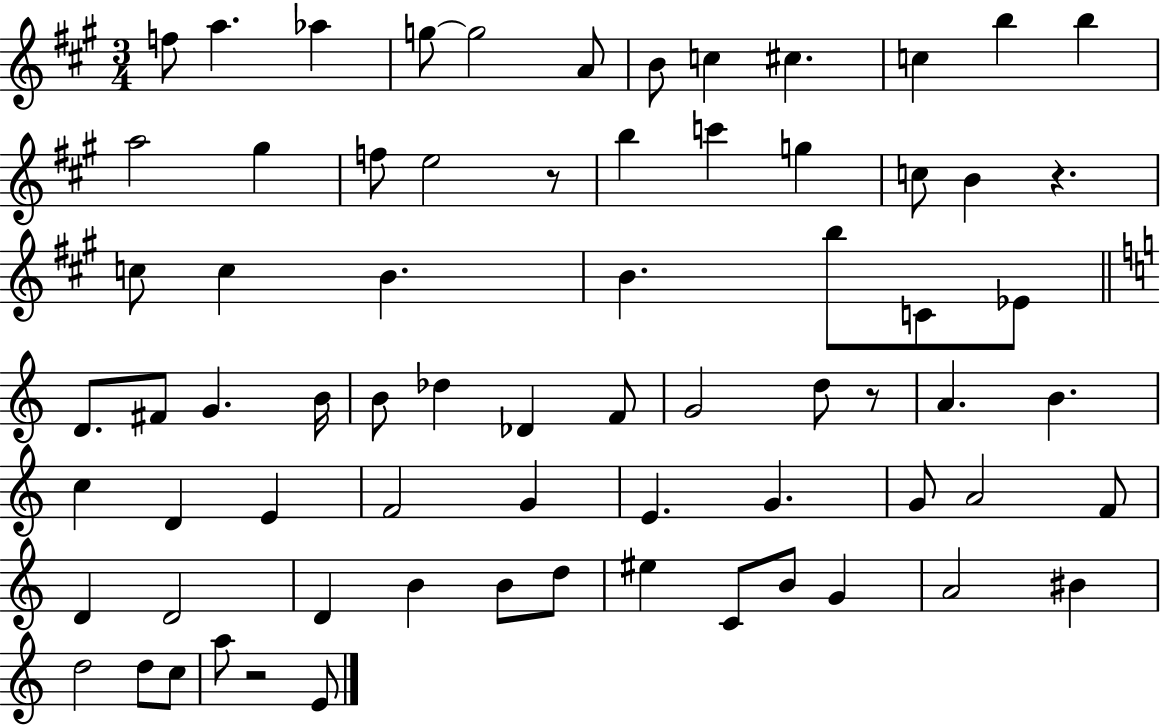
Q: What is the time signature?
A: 3/4